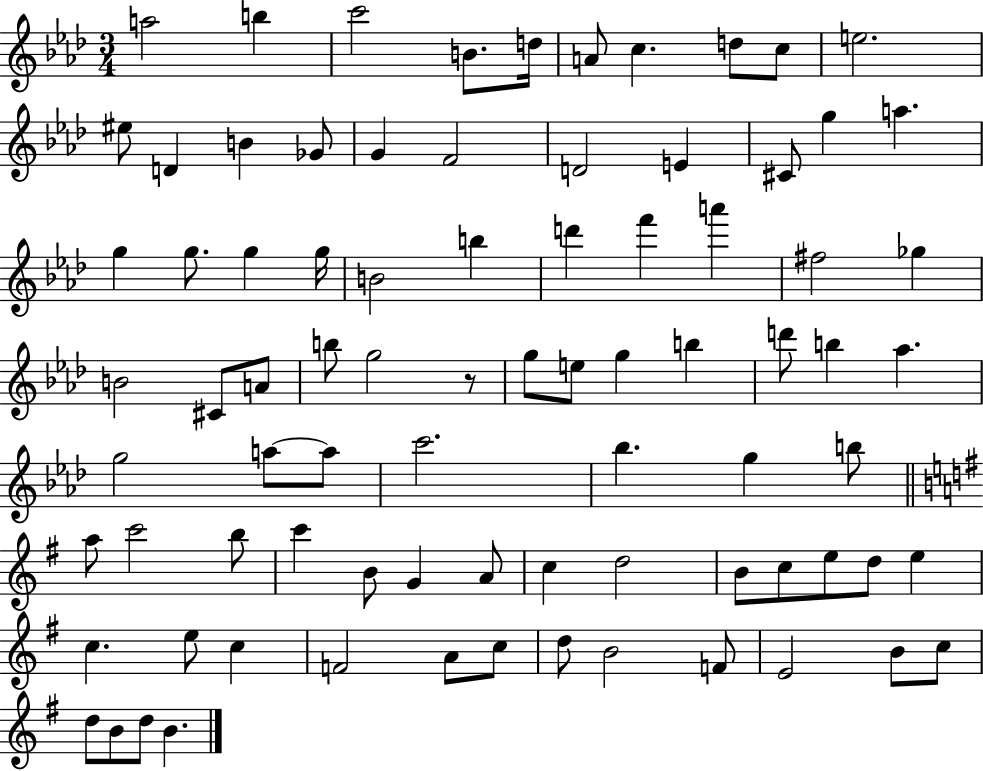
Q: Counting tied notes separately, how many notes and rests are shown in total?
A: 82